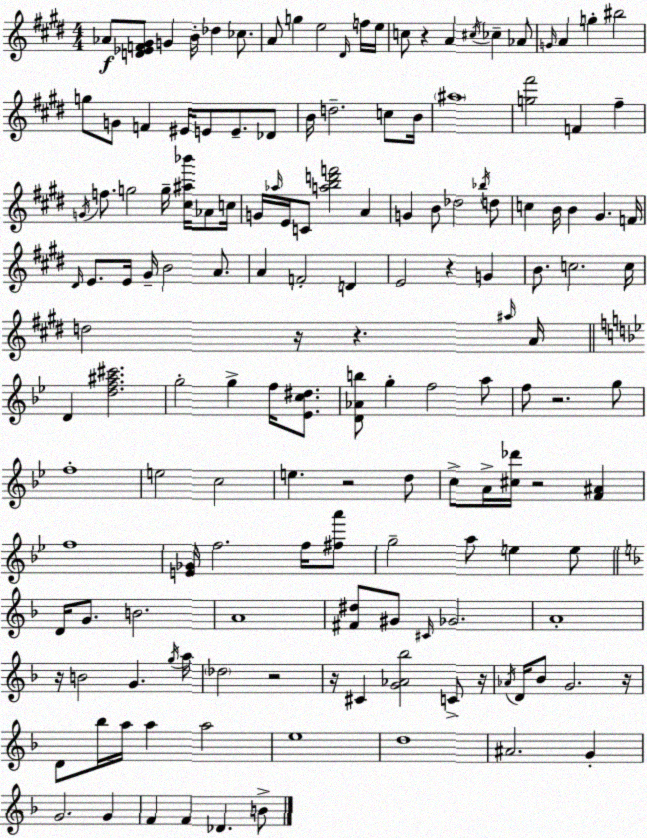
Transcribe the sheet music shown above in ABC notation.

X:1
T:
M:4/4
L:1/8
K:E
!f!_A [=D_E=FG] =G2 .B/2 _d2 _c3/2 | A =g2 e4 {D/2} =f/2 e/2 | =c z2 A2 {/^c/2} !tenuto!_c2 _A | {=G/2} A2 .=g2 ^b4 |
=g =G =F2 ^E/2 =E !tenuto!=E3/2 _D | B/2 !tenuto!=d6 =c B/2 | ^a8 | [=gf']4 =F2 !tenuto!^f2 |
{/=G/2} =f3/2 =g4 !tenuto!=g/2 [c^a_b']/2 _A =c/2 | =G/2 {_a/2} E/2 =C [=ab=d'=f']4 =A2 | =G2 B _d4 {/_b/2} =d | =c2 B/2 B2 G3 =F/2 |
{D/2} E3/2 E/2 !tenuto!G/2 B4 A3/2 | A2 .=F4 =D2 | E4 z2 =G2 | B3/2 =c6 =c/2 |
=d4 z/2 z3 {^a/2} =A/2 ||
K:Bb
D2 [df^a^c']6 | .g4 !accent!g2 f/2 [Ec^d]3/2 | [D_A=b] .g2 f4 =a | f z6 g |
.f8 | =e4 c4 | =e3 z4 d | !accent!c !accent!A/2 [^c_d']/2 z4 [F^A]2 |
f8 | [=E_G]/2 f6 f/2 [^fa'] | !tenuto!g4 a =e2 =e ||
K:Dm
D/2 G3/2 =B6 | A8 | [^F^d] ^G {^C/2} _G6 | .A8 |
z/2 =B4 G3 {/g/2} a/2 | _d4 z4 | z/2 ^C2 [G_Ab]4 !accent!=C z/2 | {/_A/2} D/2 B G6 z/2 |
D b/2 a/2 a2 a4 | e8 | d8 | ^A6 .G2 |
G6 G2 | F2 F2 _D3 !accent!=B |]